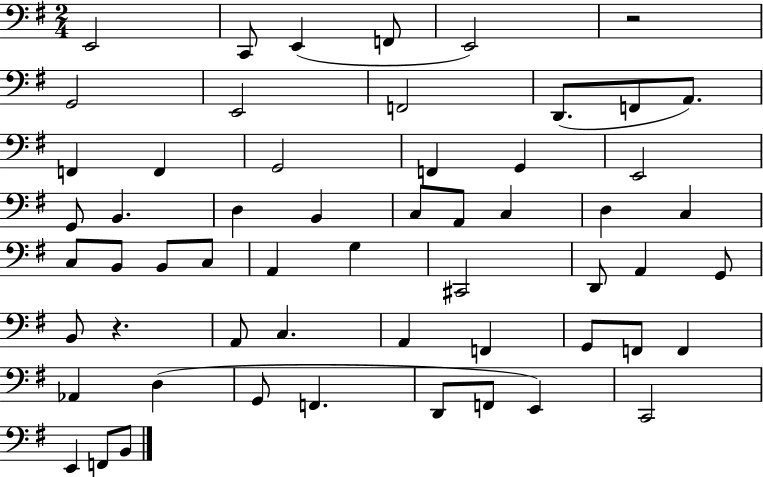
{
  \clef bass
  \numericTimeSignature
  \time 2/4
  \key g \major
  e,2 | c,8 e,4( f,8 | e,2) | r2 | \break g,2 | e,2 | f,2 | d,8.( f,8 a,8.) | \break f,4 f,4 | g,2 | f,4 g,4 | e,2 | \break g,8 b,4. | d4 b,4 | c8 a,8 c4 | d4 c4 | \break c8 b,8 b,8 c8 | a,4 g4 | cis,2 | d,8 a,4 g,8 | \break b,8 r4. | a,8 c4. | a,4 f,4 | g,8 f,8 f,4 | \break aes,4 d4( | g,8 f,4. | d,8 f,8 e,4) | c,2 | \break e,4 f,8 b,8 | \bar "|."
}